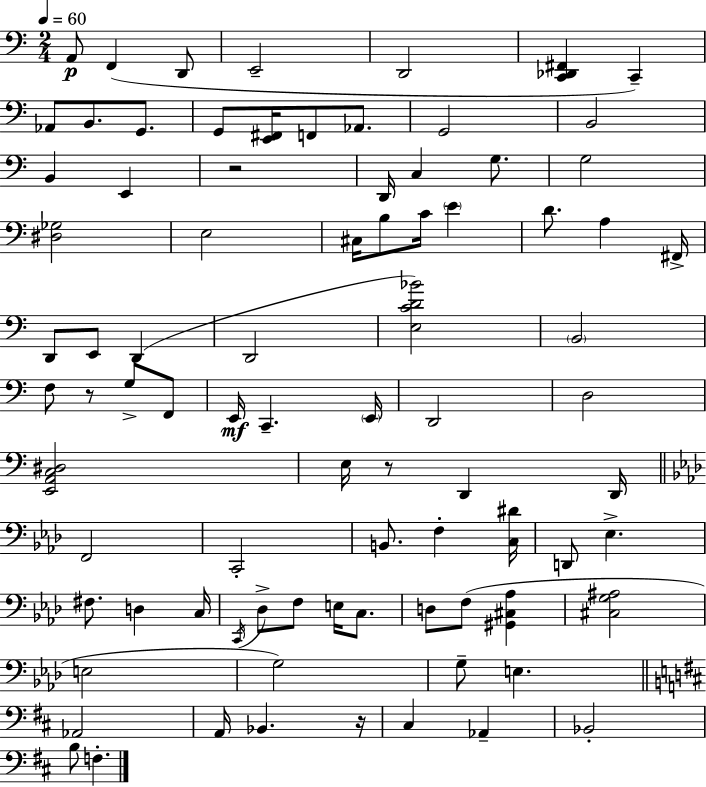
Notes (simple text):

A2/e F2/q D2/e E2/h D2/h [C2,Db2,F#2]/q C2/q Ab2/e B2/e. G2/e. G2/e [E2,F#2]/s F2/e Ab2/e. G2/h B2/h B2/q E2/q R/h D2/s C3/q G3/e. G3/h [D#3,Gb3]/h E3/h C#3/s B3/e C4/s E4/q D4/e. A3/q F#2/s D2/e E2/e D2/q D2/h [E3,C4,D4,Bb4]/h B2/h F3/e R/e G3/e F2/e E2/s C2/q. E2/s D2/h D3/h [E2,A2,C3,D#3]/h E3/s R/e D2/q D2/s F2/h C2/h B2/e. F3/q [C3,D#4]/s D2/e Eb3/q. F#3/e. D3/q C3/s {C2/s} Db3/e F3/e E3/s C3/e. D3/e F3/e [G#2,C#3,Ab3]/q [C#3,G3,A#3]/h E3/h G3/h G3/e E3/q. Ab2/h A2/s Bb2/q. R/s C#3/q Ab2/q Bb2/h B3/e F3/q.